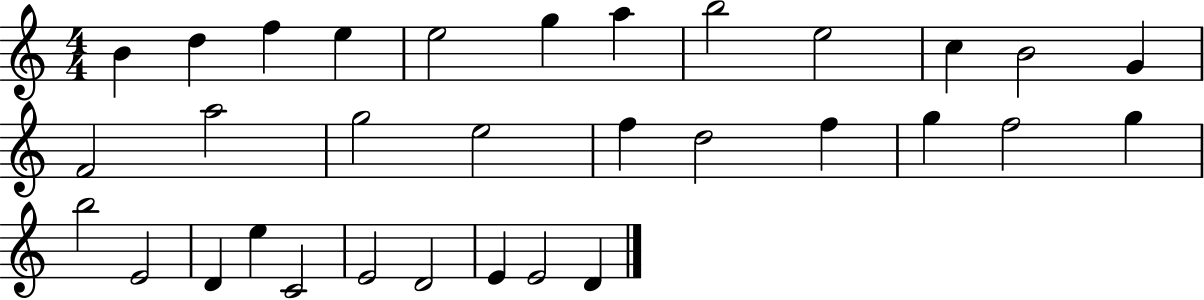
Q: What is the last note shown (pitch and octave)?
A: D4